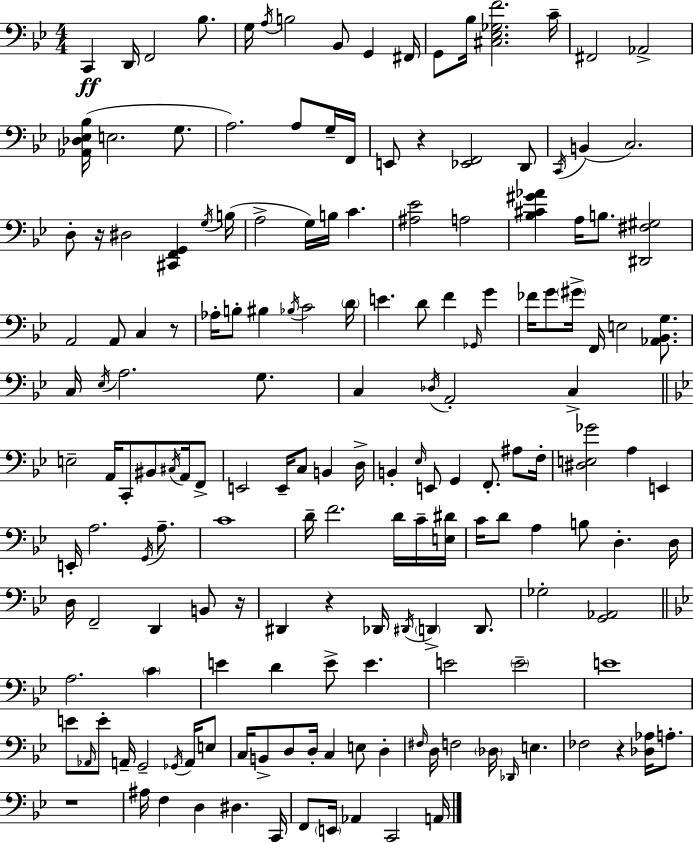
{
  \clef bass
  \numericTimeSignature
  \time 4/4
  \key g \minor
  c,4\ff d,16 f,2 bes8. | g16 \acciaccatura { a16 } b2 bes,8 g,4 fis,16 | g,8 bes16 <cis ees ges f'>2. c'16-- | fis,2 aes,2-> | \break <aes, des ees bes>16( e2. g8. | a2.) a8 g16-- f,16 | e,8 r4 <ees, f,>2 d,8 | \acciaccatura { c,16 }( b,4 c2.) | \break d8-. r16 dis2 <cis, f, g,>4 \acciaccatura { g16 }( b16 | a2-> g16) b16 c'4. | <ais ees'>2 a2 | <bes cis' gis' aes'>4 a16 b8. <dis, fis gis>2 | \break a,2 a,8 c4 r8 | aes16-. b8-. bis4 \acciaccatura { bes16 } c'2 \parenthesize d'16 | e'4. d'8 f'4 \grace { ges,16 } g'4 | fes'16 g'8 \parenthesize gis'16-> f,16 e2 <aes, bes, g>8. | \break c16 \acciaccatura { ees16 } a2. g8. | c4 \acciaccatura { des16 } a,2-. c4-> | \bar "||" \break \key g \minor e2-- a,16 c,8-. bis,8 \acciaccatura { cis16 } a,16 f,8-> | e,2 e,16-- c8 b,4 d16-> | b,4-. \grace { ees16 } e,8 g,4 f,8.-. ais8 f16-. | <dis e ges'>2 a4 e,4 | \break e,16-. a2. \acciaccatura { g,16 } a8.-- | c'1 | d'16-- f'2. d'16 c'16-- <e dis'>16 | c'16 d'8 a4 b8 d4.-. d16 | \break d16 f,2-- d,4 b,8 r16 | dis,4 r4 des,16 \acciaccatura { dis,16 } \parenthesize d,4-> d,8. | ges2-. <g, aes,>2 | \bar "||" \break \key bes \major a2. \parenthesize c'4 | e'4 d'4 e'8-> e'4. | e'2 \parenthesize e'2-- | e'1 | \break e'8 \grace { aes,16 } e'8-. a,16-- g,2-- \acciaccatura { ges,16 } a,16 e8 | c16 b,8-> d8 d16-. c4 e8 d4-. | \grace { fis16 } d16 f2 \parenthesize des16 \grace { des,16 } e4. | fes2 r4 <des aes>16 a8.-. | \break r1 | ais16 f4 d4 dis4. c,16 | f,8 \parenthesize e,16 aes,4 c,2 a,16 | \bar "|."
}